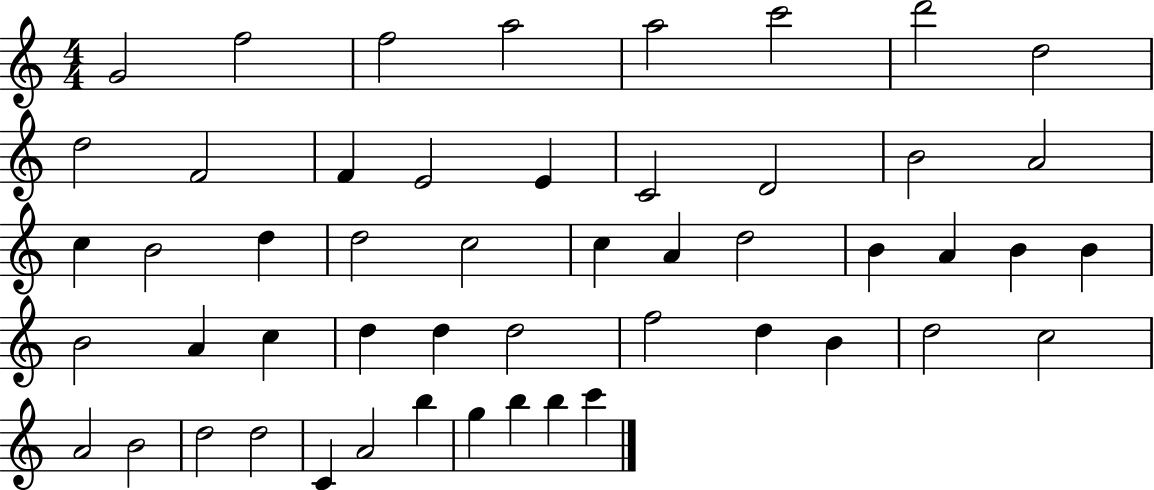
G4/h F5/h F5/h A5/h A5/h C6/h D6/h D5/h D5/h F4/h F4/q E4/h E4/q C4/h D4/h B4/h A4/h C5/q B4/h D5/q D5/h C5/h C5/q A4/q D5/h B4/q A4/q B4/q B4/q B4/h A4/q C5/q D5/q D5/q D5/h F5/h D5/q B4/q D5/h C5/h A4/h B4/h D5/h D5/h C4/q A4/h B5/q G5/q B5/q B5/q C6/q